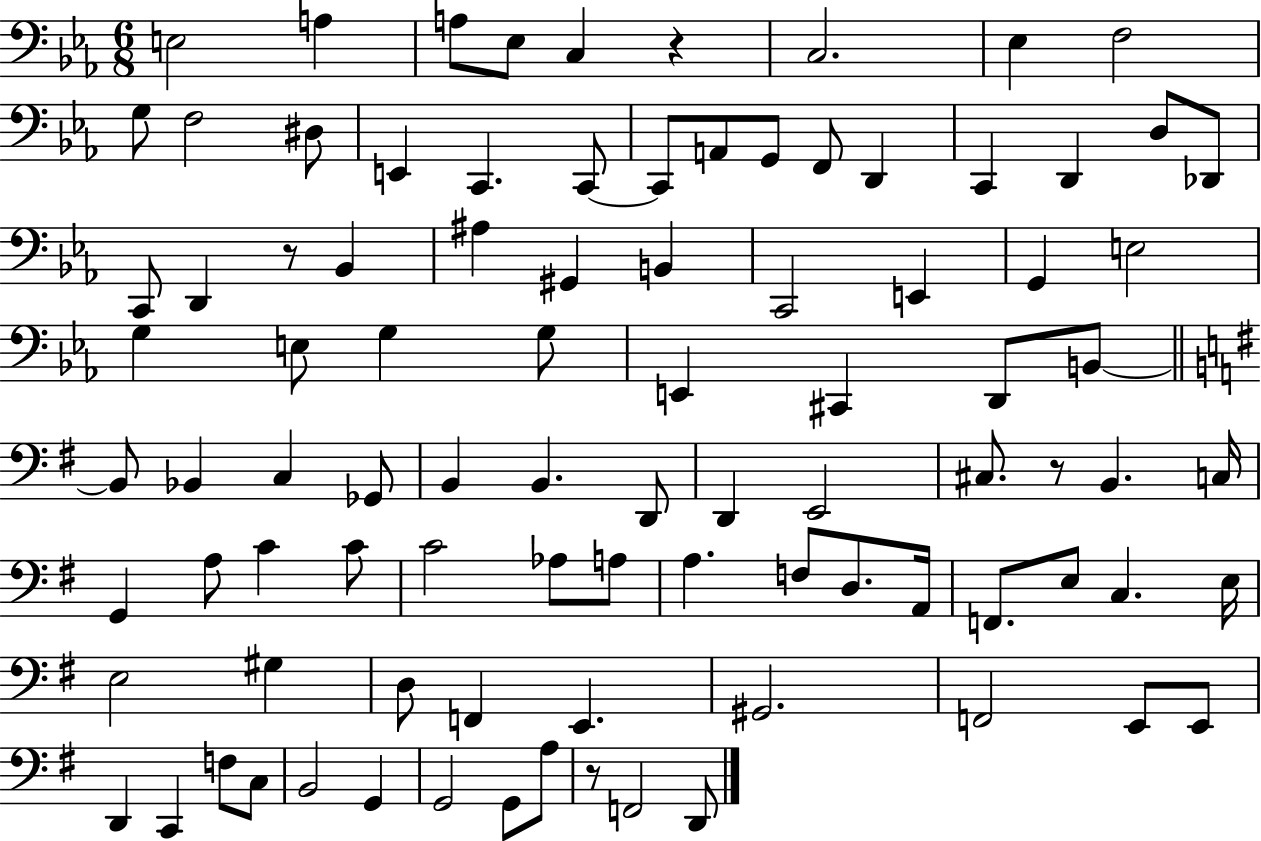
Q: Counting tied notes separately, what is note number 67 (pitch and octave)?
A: C3